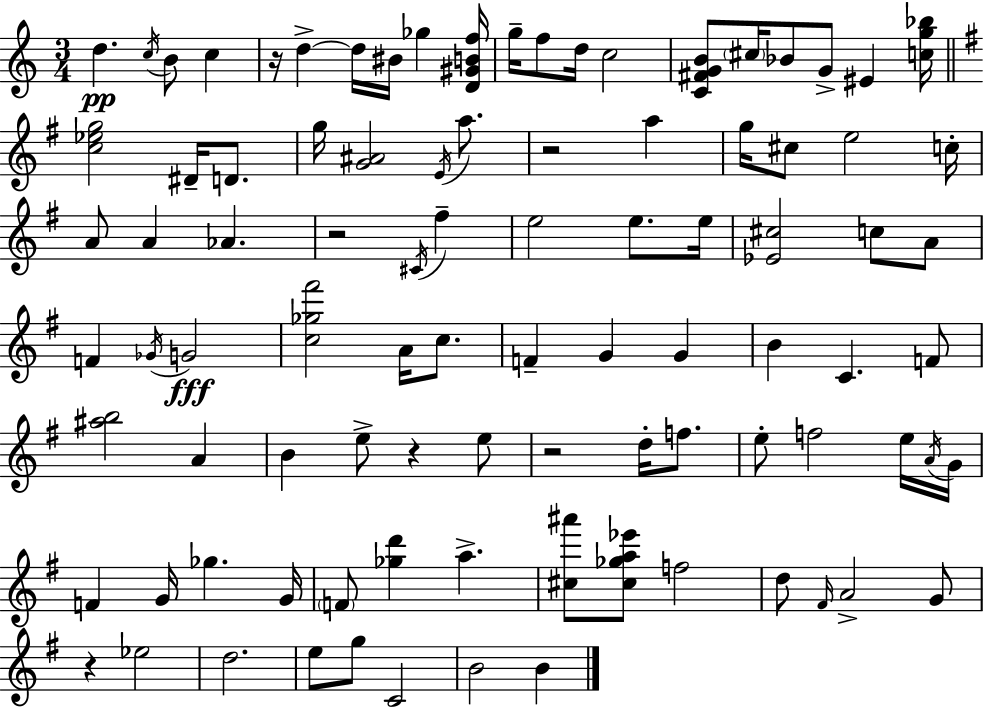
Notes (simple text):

D5/q. {C5/s} B4/e C5/q R/s D5/q D5/s B#4/s Gb5/q [D4,G#4,B4,F5]/s G5/s F5/e D5/s C5/h [C4,F#4,G4,B4]/e C#5/s Bb4/e G4/e E#4/q [C5,G5,Bb5]/s [C5,Eb5,G5]/h D#4/s D4/e. G5/s [G4,A#4]/h {E4/s} A5/e. R/h A5/q G5/s C#5/e E5/h C5/s A4/e A4/q Ab4/q. R/h {C#4/s} F#5/q E5/h E5/e. E5/s [Eb4,C#5]/h C5/e A4/e F4/q {Gb4/s} G4/h [C5,Gb5,F#6]/h A4/s C5/e. F4/q G4/q G4/q B4/q C4/q. F4/e [A#5,B5]/h A4/q B4/q E5/e R/q E5/e R/h D5/s F5/e. E5/e F5/h E5/s {A4/s} G4/s F4/q G4/s Gb5/q. G4/s F4/e [Gb5,D6]/q A5/q. [C#5,A#6]/e [C#5,Gb5,A5,Eb6]/e F5/h D5/e {F#4/s} A4/h G4/e R/q Eb5/h D5/h. E5/e G5/e C4/h B4/h B4/q